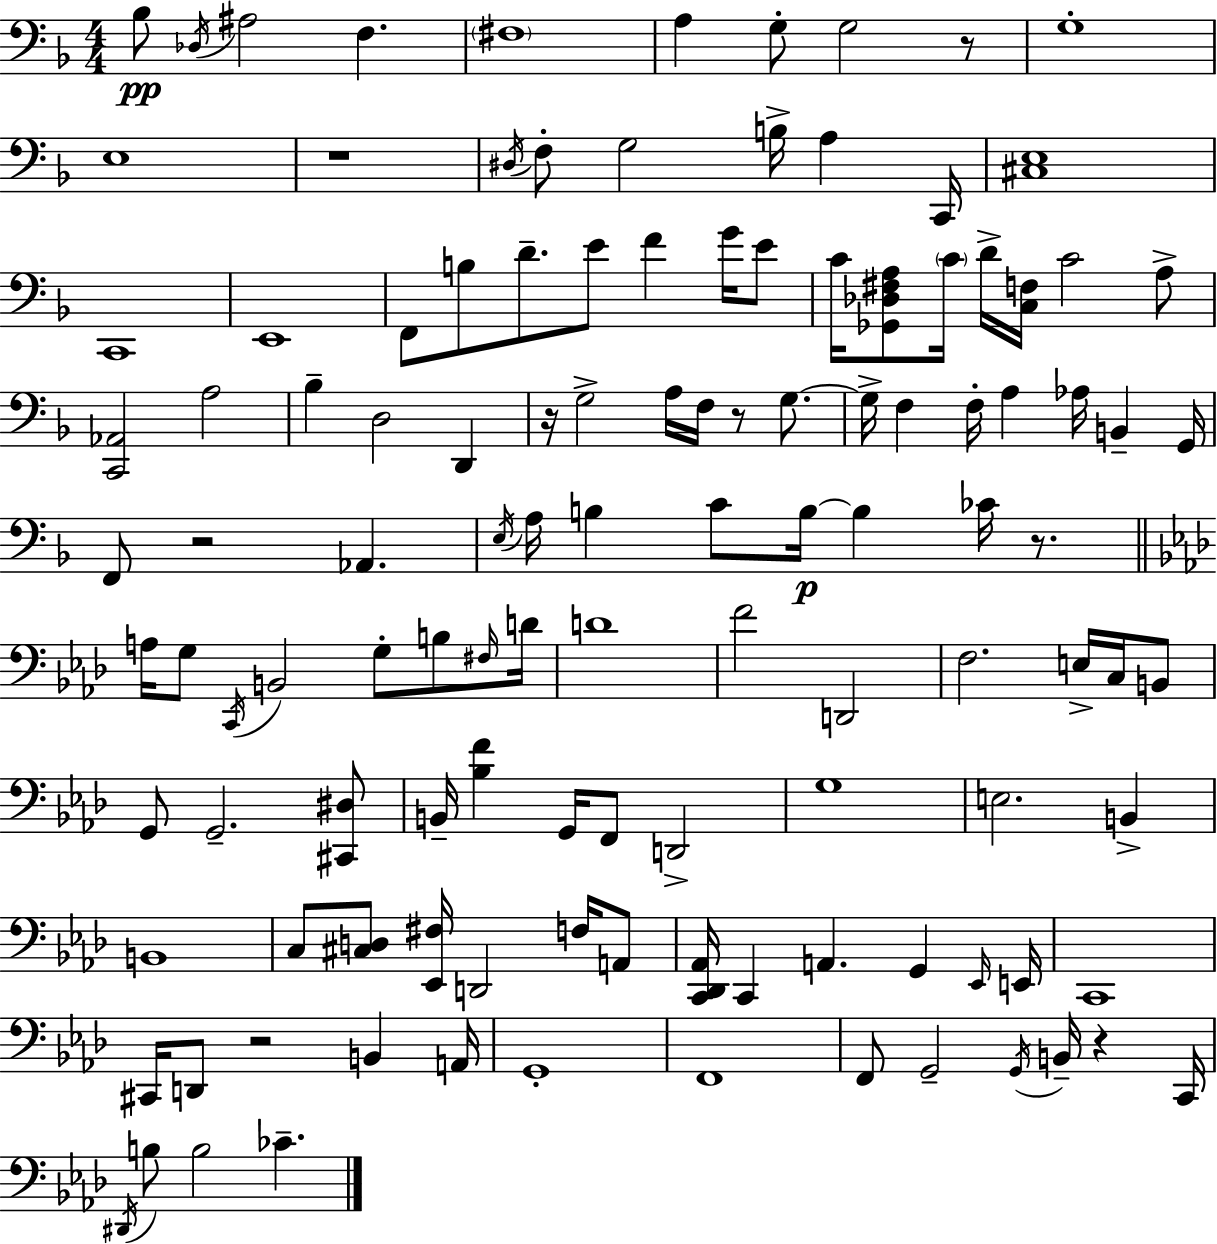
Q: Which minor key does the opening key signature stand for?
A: D minor